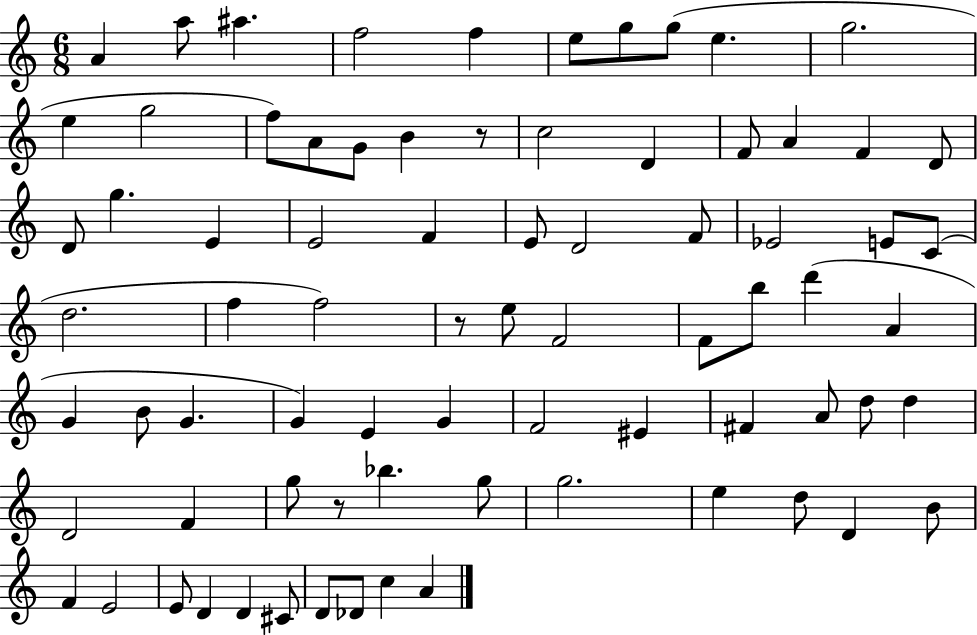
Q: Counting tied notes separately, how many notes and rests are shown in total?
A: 77